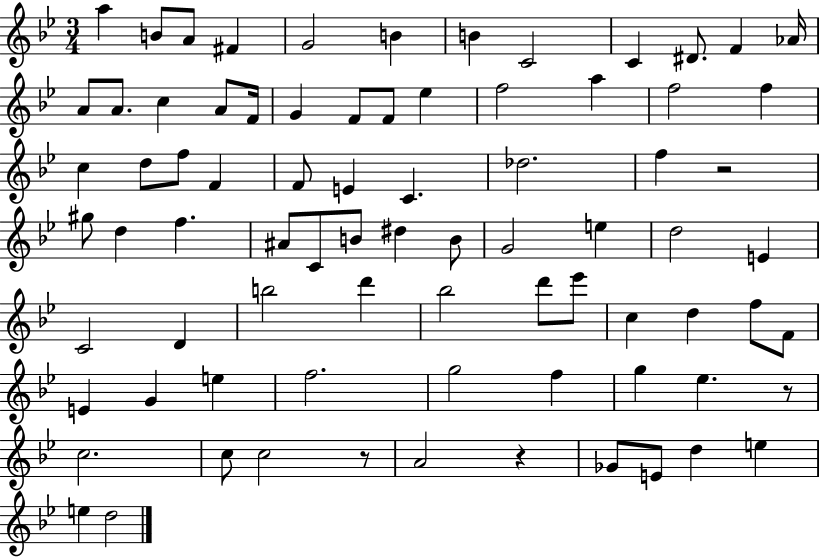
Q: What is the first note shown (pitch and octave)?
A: A5